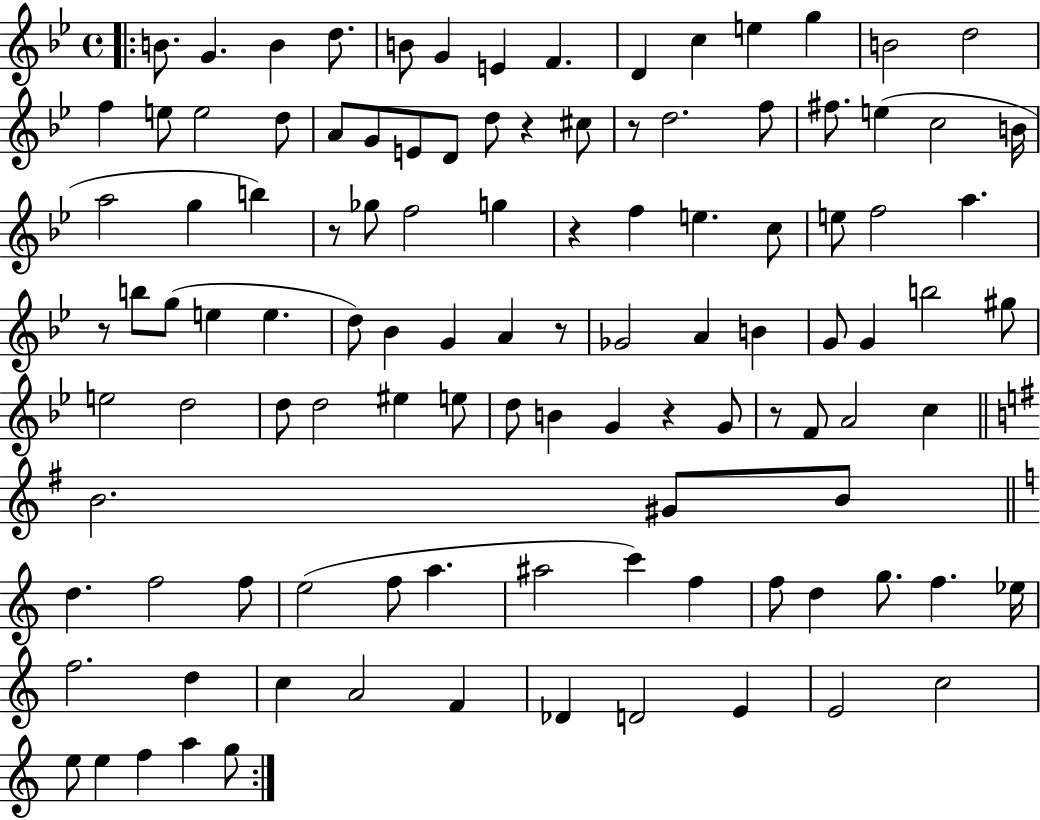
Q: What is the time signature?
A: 4/4